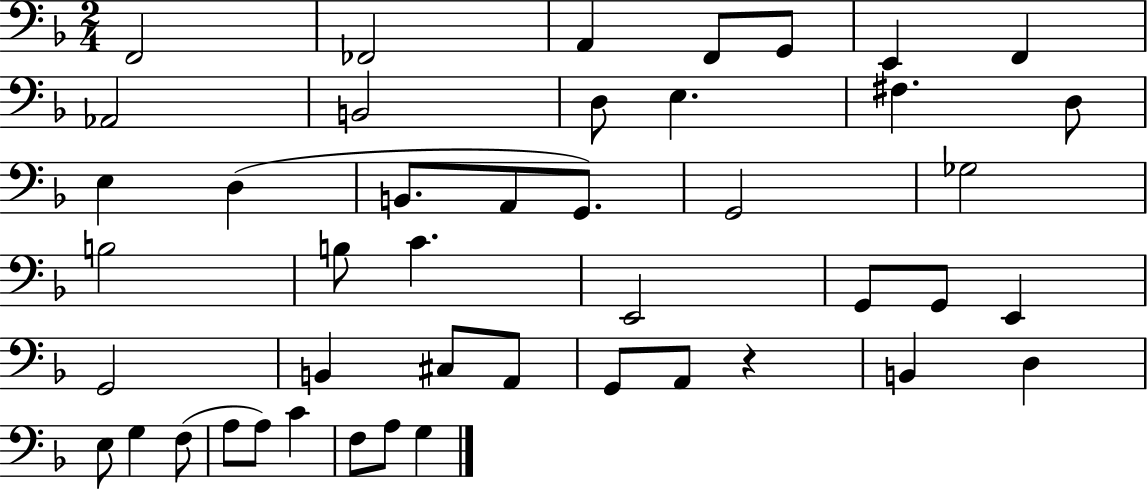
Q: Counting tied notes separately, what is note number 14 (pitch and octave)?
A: E3